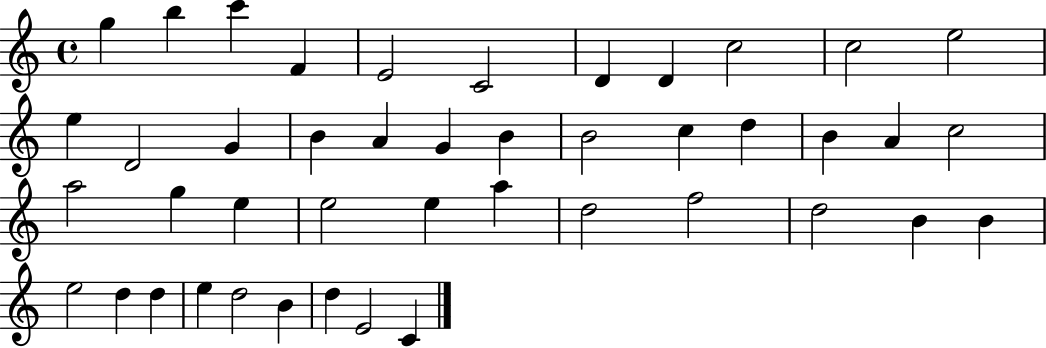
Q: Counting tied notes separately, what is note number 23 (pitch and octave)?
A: A4